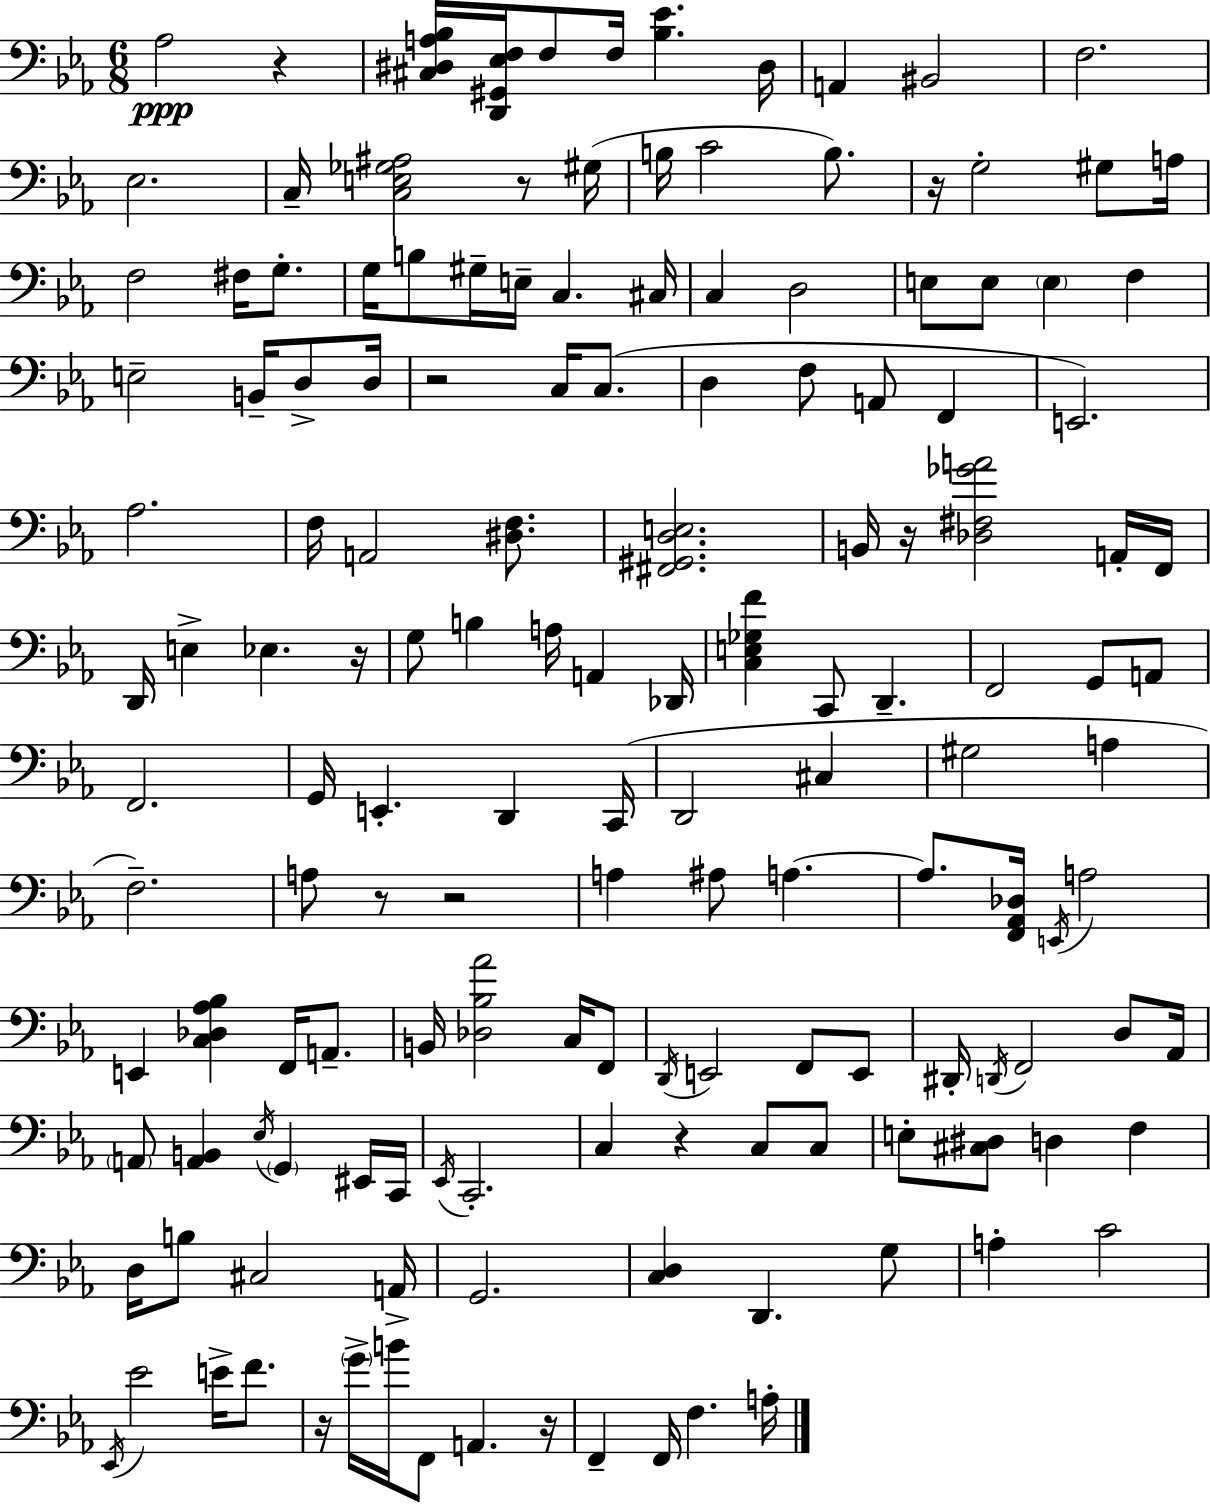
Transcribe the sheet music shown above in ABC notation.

X:1
T:
M:6/8
L:1/8
K:Cm clef=bass
!ppp!A,4 z2 | [^C,^D,=A,B,]/2 [=D,,^G,,E,F,]/2 F, F,/2 [B,E]3 ^D,/2 | =A,,2 ^B,,4 | F,6 |
E,6 | !tenuto!C,/2 [C,=E,_G,^A,]4 z (^G,/2 | =B,/2 C4 =B,3/2) | z/2 .G,4 ^G, =A,/2 |
F,4 ^F,/2 .G,3/2 | G,/2 =B, !tenuto!^G,/2 !tenuto!=E,/2 C,3 ^C,/2 | C,2 D,4 | =E, =E, =E,2 F,2 |
!tenuto!=E,4 !tenuto!=B,,/2 !accent!D, D,/2 | z4 C,/2 (C,3/2 | D,2 F, =A,, F,,2 | =E,,6) |
A,6 | F,/2 =A,,4 [^D,F,]3/2 | [^F,,^G,,D,=E,]6 | =B,,/2 z/2 [_D,^F,_G=A]4 .=A,,/2 =F,,/2 |
D,,/2 !accent!=E,2 _E,3 z/2 | G, =B,2 =A,/2 =A,,2 _D,,/2 | [C,=E,_G,F]2 C,, !tenuto!D,,3 | F,,4 G,, =A,, |
F,,6 | G,,/2 .=E,,3 D,,2 (C,,/2 | D,,4 ^C,2 | ^G,4 =A,2 |
!tenuto!F,6) | =A, z z4 | =A,2 ^A, =A,3- | =A,3/2 [F,,_A,,_D,]/2 {/=E,,/2} =A,4 |
=E,,2 [C,_D,A,B,]2 F,,/2 !tenuto!=A,,3/2 | =B,,/2 [_D,_B,A]4 C,/2 F,, | {/D,,/2} =E,,4 F,, =E,, | .^D,,/2 {/=D,,/2} F,,4 =D, A,,/2 |
=A,, [=A,,=B,,]2 {/E,/2} G,,2 ^E,,/2 C,,/2 | {/E,,/2} .C,,6 | C,2 z2 C, C, | .=E, [^C,^D,] =D,2 F,2 |
D,/2 =B, ^C,4 !accent!=A,,/2 | G,,6 | [C,D,]2 D,,3 G, | .=A,2 C4 |
{/E,,/2} E4 !accent!=E/2 F3/2 | z/2 !accent!G/2 =B/2 F,, =A,,3 z/2 | !tenuto!F,,2 F,,/2 F,3 .=A,/2 |]